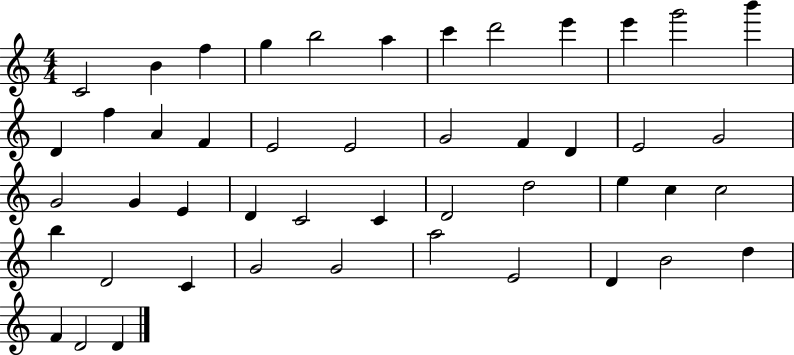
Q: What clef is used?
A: treble